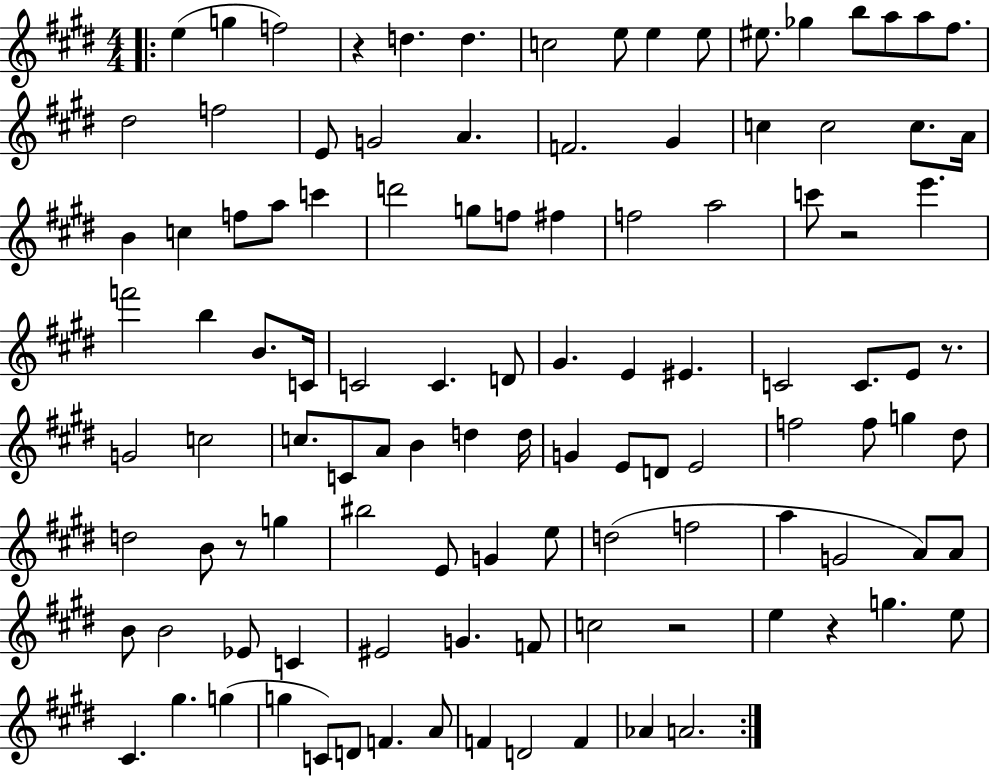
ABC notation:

X:1
T:
M:4/4
L:1/8
K:E
|: (e2 =g2 =f4) | z2 =d3 =d3 | =c4 e e2 e | ^e3/2 _g2 b a a f3/2 |
d4 =f4 | E =G4 A3 | =F6 G2 | =c2 =c4 =c3/2 A/2 |
B2 =c2 =f a =c'2 | =d'4 =g =f ^f2 | =f4 a4 | =c' z4 e'3 |
=f'4 b2 B3/2 =C/2 | =C4 =C3 =D | G3 E2 ^E3 | =C4 =C3/2 E z3/2 |
=G4 =c4 | =c3/2 =C A B2 =d2 =d/2 | =G2 E =D E4 | =f4 =f =g2 d |
=d4 B z =g2 | ^b4 E =G2 e | (=d4 =f4 | a2 =G4 A) A |
B B4 _E =C2 | ^E4 =G3 =F | =c4 z4 | e2 z2 =g3 e |
C3 g3 (=g2 | =g2 =C) =D =F3 A | =F2 =D4 =F2 | _A2 =A6 :|